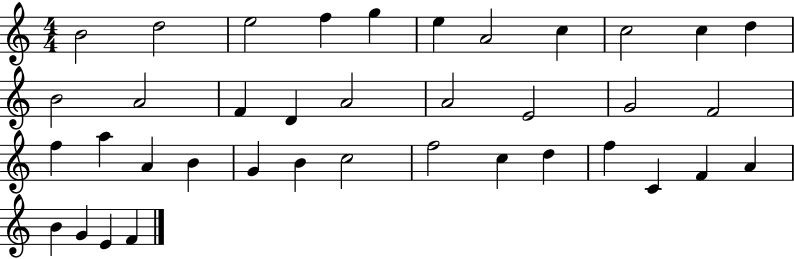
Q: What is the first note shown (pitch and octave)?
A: B4